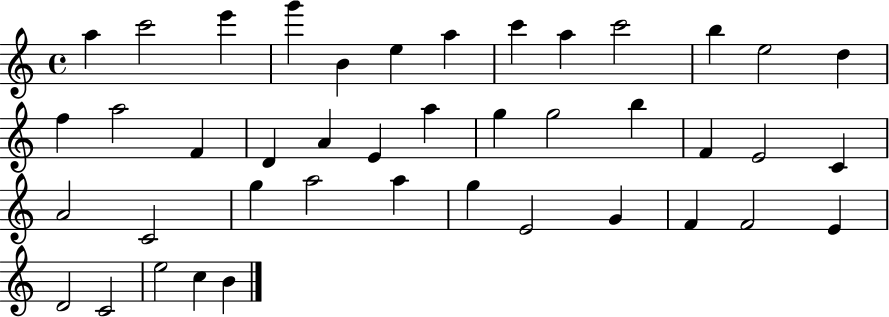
X:1
T:
M:C
L:1/8
K:C
a2 c'4 e'2 | g'2 B2 e2 a2 | c'2 a2 c'4 | b2 e4 d2 |
f2 a4 F2 | D2 A2 E2 a2 | g2 g4 b2 | F2 E4 C2 |
A4 C4 | g2 a4 a2 | g2 E4 G2 | F2 F4 E2 |
D4 C4 | e4 c2 B2 |]